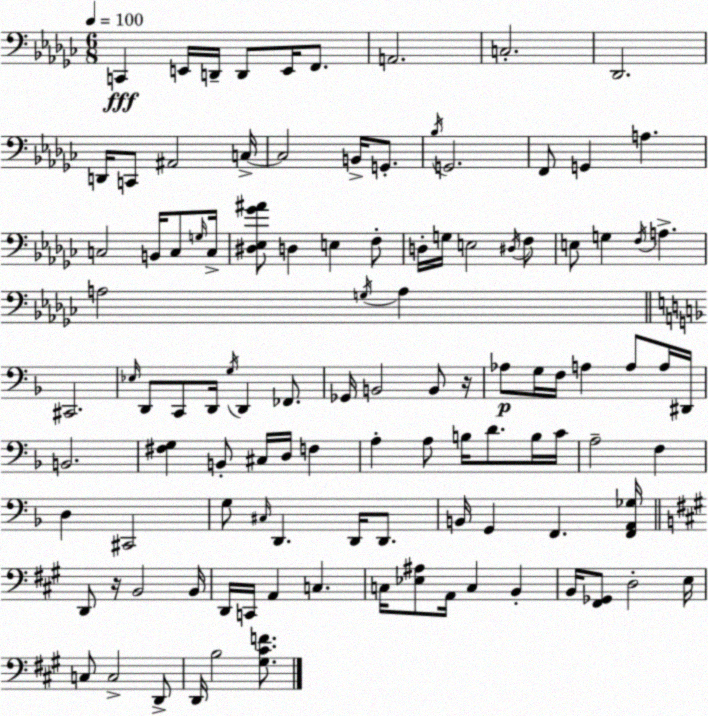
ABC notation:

X:1
T:
M:6/8
L:1/8
Q:1/4=100
K:Ebm clef=bass
!fff!=C,,2 =E,,/2 !tenuto!=D,,/2 =D,, =E,,/2 F,,3/2 | =A,,6 | .=C,6 | D,,6 |
=D,,/2 =C,, ^A,,4 !accent!=C,/2- | =C,4 !accent!=B,,/2 .=G,,3/2 | {/B,/2} =G,,6 | F,, =G,,2 =A,3 |
=C,4 =B,,/2 =C, {=G,/2} !accent!=C,/2 | [^D,E,G^A] =D,2 =E,2 .F, | .=D,/2 =G,/2 =E,4 {/^D,/2} F, | =E, =G,2 {/F,/2} !accent!=A,3 |
=A,4 {/=G,/2} =A,2 ||
K:F clef=bass
^C,,6 | {_E,/2} D,, C,, D,,/2 {/G,/2} D,,2 _F,,3/2 | _G,,/2 =B,,4 =B,, z/2 | !p!_A, G,/2 F,/2 =A,2 =A, =A,/2 ^D,,/2 |
=B,,6 | [^F,G,]2 .=B,, ^C,/2 D,/2 =F,2 | .A,2 A, =B,/2 D3/2 =B,/2 C/2 | !tenuto!A,4 F,2 |
D,2 ^C,,4 | G, {^C,/2} D,,3 D,,/2 D,,3/2 | =B,,/2 G,,2 F,,3 [F,,A,,_G,]/2 ||
K:A clef=bass
D,, z/2 B,,4 B,,/2 | D,,/2 =C,,/2 A,,2 =C,3 | =C,/2 [_E,^A,] =A,,/2 =C,2 .B,,2 | B,,/2 [F,,_G,,] .D,4 E,/2 |
=C, !accent!=C,4 !accent!D,, | D,,/2 B,4 [G,C=F]3/2 |]